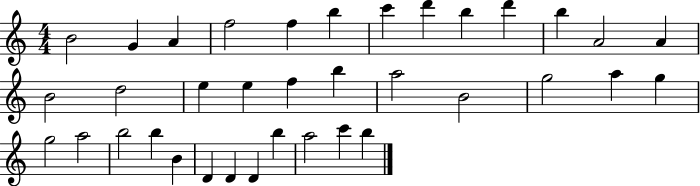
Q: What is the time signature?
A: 4/4